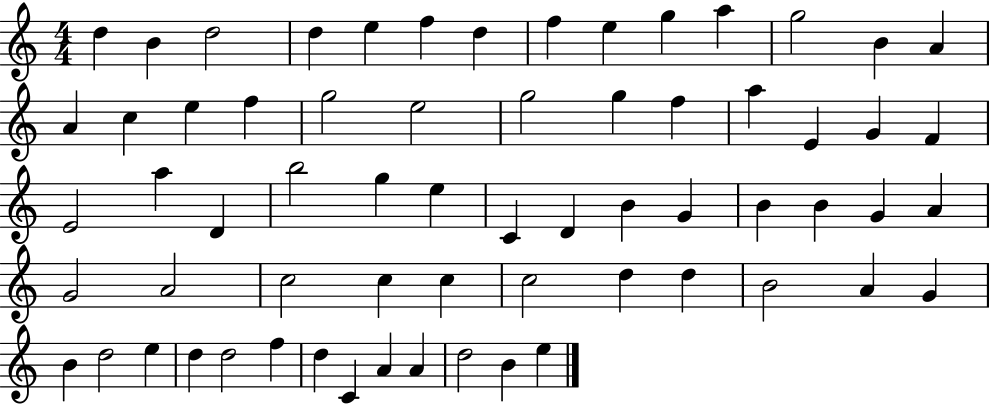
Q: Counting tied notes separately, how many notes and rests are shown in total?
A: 65